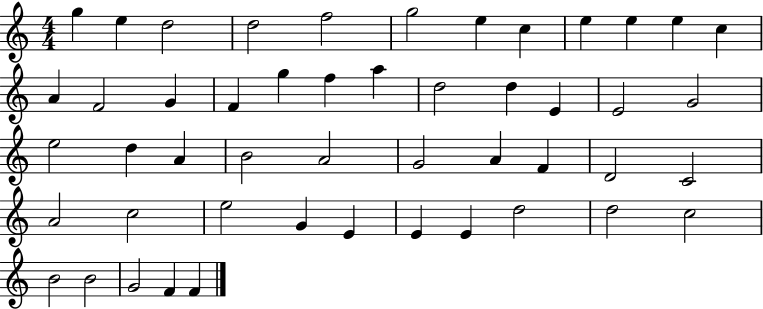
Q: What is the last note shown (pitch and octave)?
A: F4